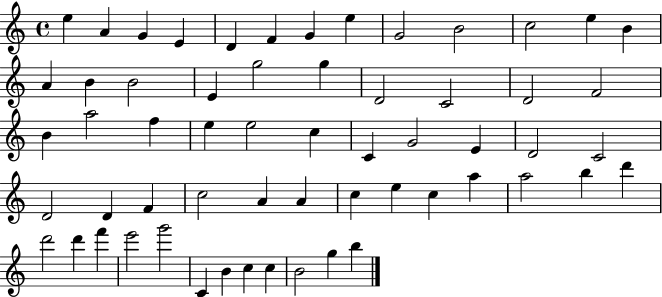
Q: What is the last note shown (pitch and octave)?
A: B5